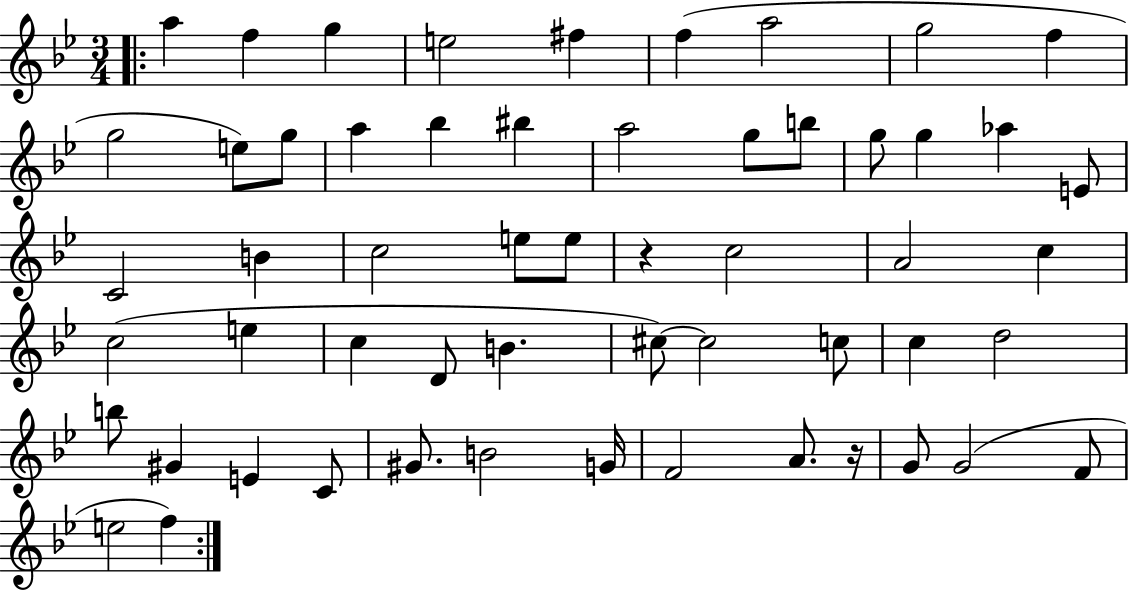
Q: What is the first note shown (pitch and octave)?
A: A5